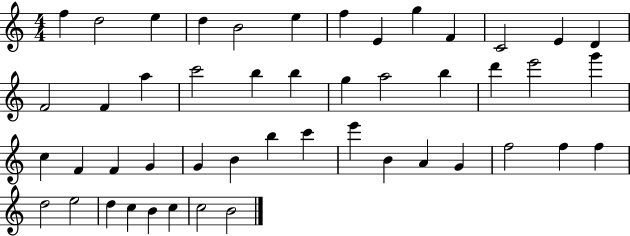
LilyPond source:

{
  \clef treble
  \numericTimeSignature
  \time 4/4
  \key c \major
  f''4 d''2 e''4 | d''4 b'2 e''4 | f''4 e'4 g''4 f'4 | c'2 e'4 d'4 | \break f'2 f'4 a''4 | c'''2 b''4 b''4 | g''4 a''2 b''4 | d'''4 e'''2 g'''4 | \break c''4 f'4 f'4 g'4 | g'4 b'4 b''4 c'''4 | e'''4 b'4 a'4 g'4 | f''2 f''4 f''4 | \break d''2 e''2 | d''4 c''4 b'4 c''4 | c''2 b'2 | \bar "|."
}